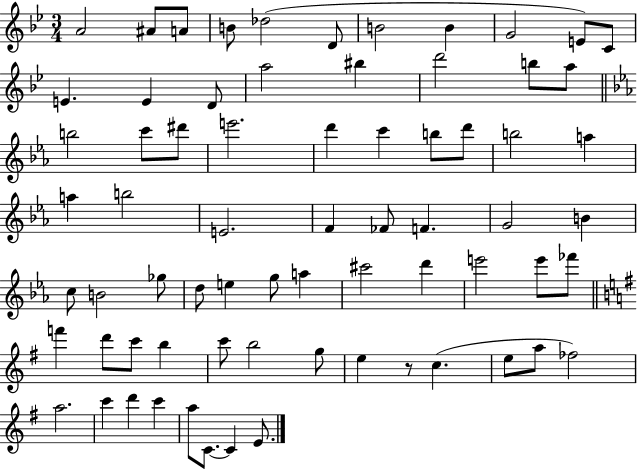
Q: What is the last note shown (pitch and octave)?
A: E4